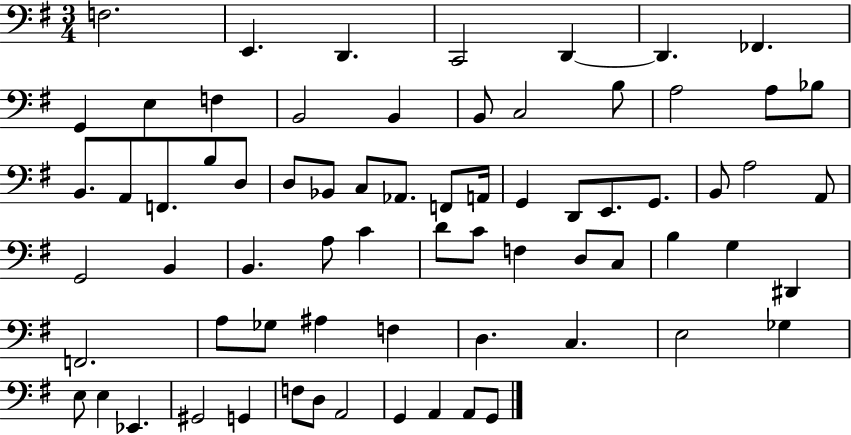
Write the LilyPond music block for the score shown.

{
  \clef bass
  \numericTimeSignature
  \time 3/4
  \key g \major
  f2. | e,4. d,4. | c,2 d,4~ | d,4. fes,4. | \break g,4 e4 f4 | b,2 b,4 | b,8 c2 b8 | a2 a8 bes8 | \break b,8. a,8 f,8. b8 d8 | d8 bes,8 c8 aes,8. f,8 a,16 | g,4 d,8 e,8. g,8. | b,8 a2 a,8 | \break g,2 b,4 | b,4. a8 c'4 | d'8 c'8 f4 d8 c8 | b4 g4 dis,4 | \break f,2. | a8 ges8 ais4 f4 | d4. c4. | e2 ges4 | \break e8 e4 ees,4. | gis,2 g,4 | f8 d8 a,2 | g,4 a,4 a,8 g,8 | \break \bar "|."
}